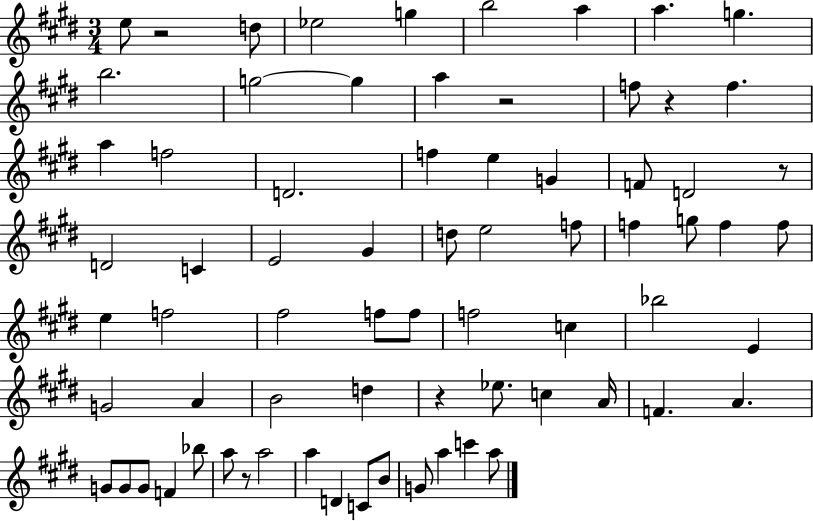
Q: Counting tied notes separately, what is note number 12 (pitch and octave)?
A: A5